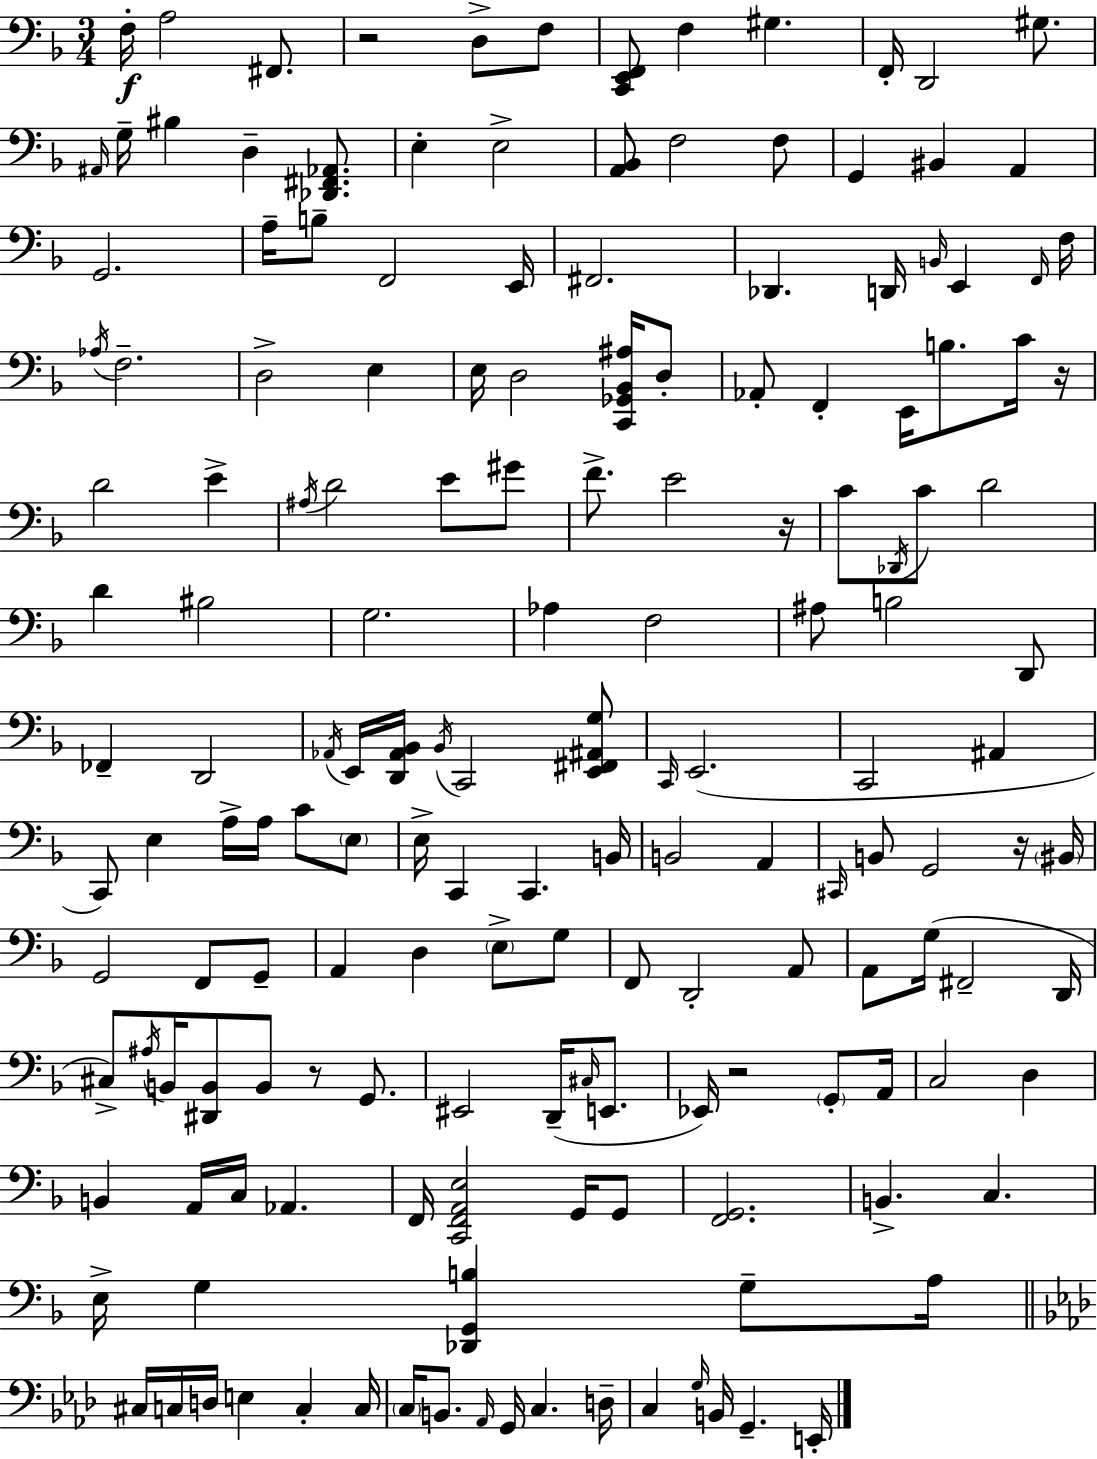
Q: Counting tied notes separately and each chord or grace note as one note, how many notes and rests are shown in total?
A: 165